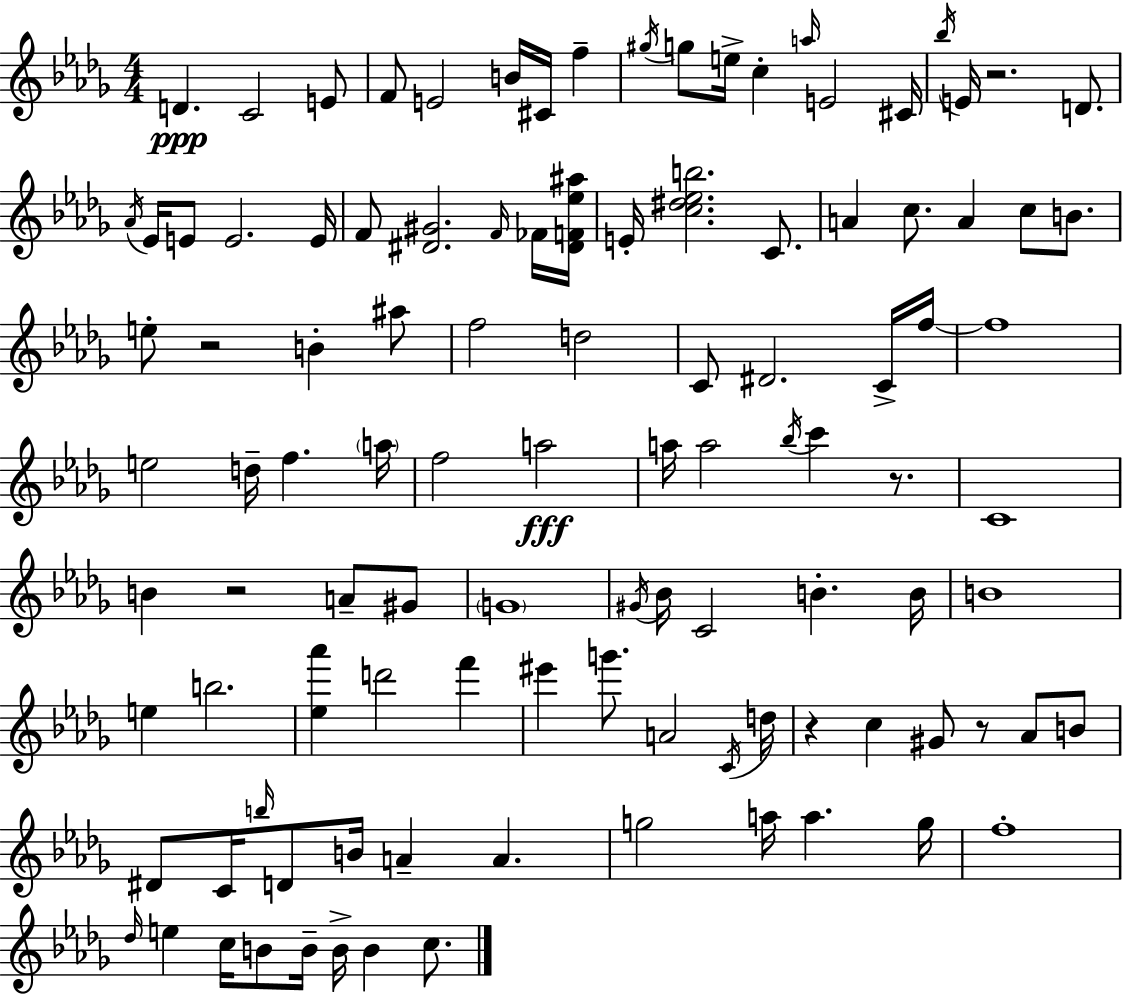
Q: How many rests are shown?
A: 6